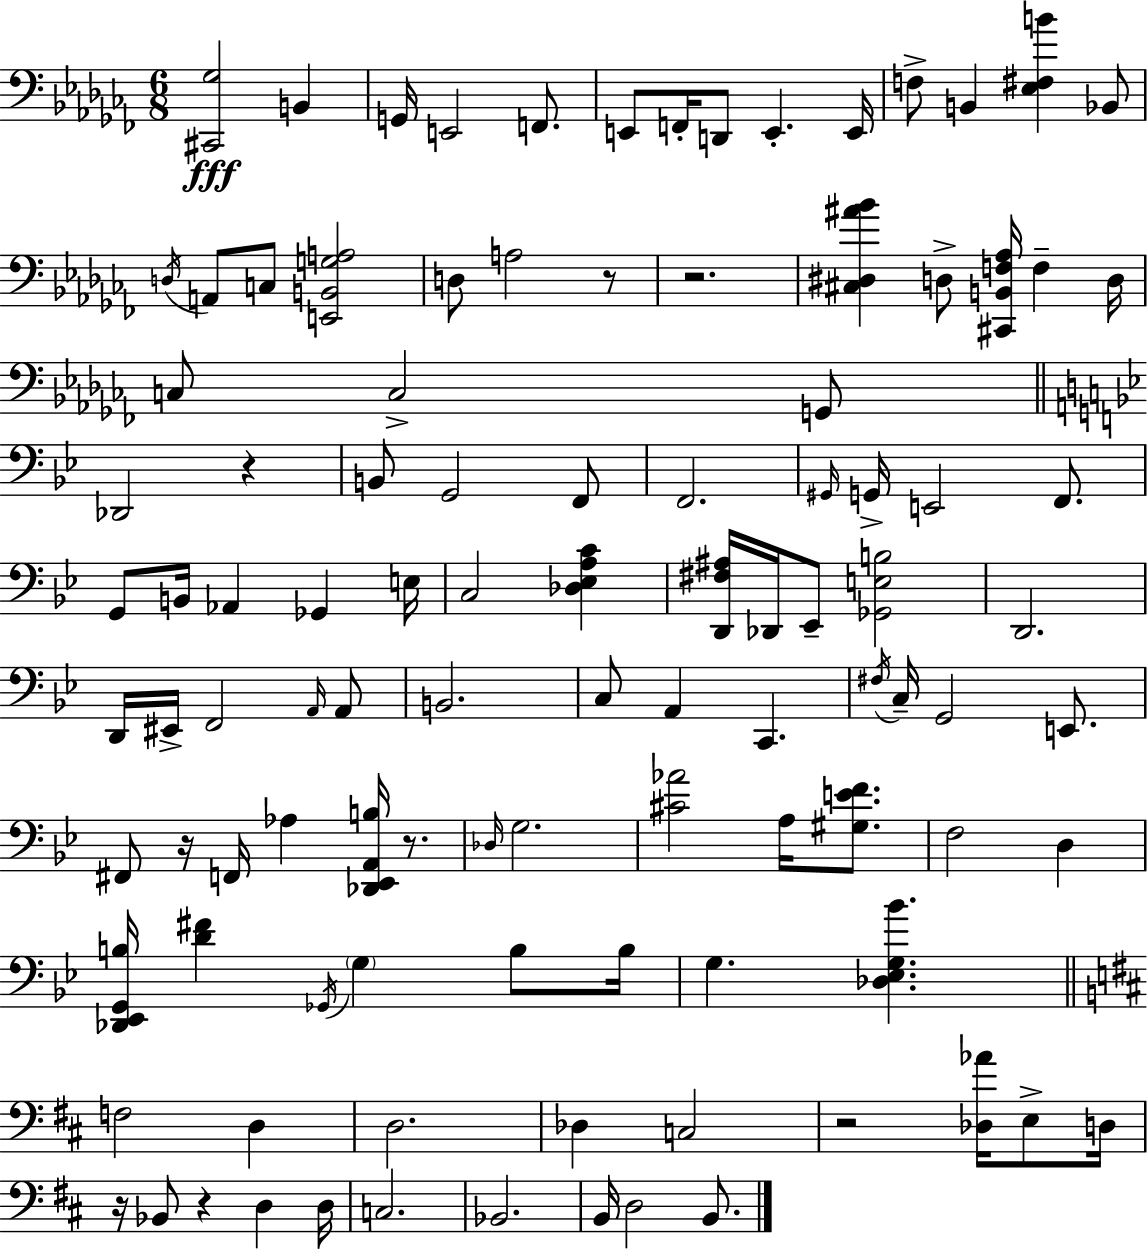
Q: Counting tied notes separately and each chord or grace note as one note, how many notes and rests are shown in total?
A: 105